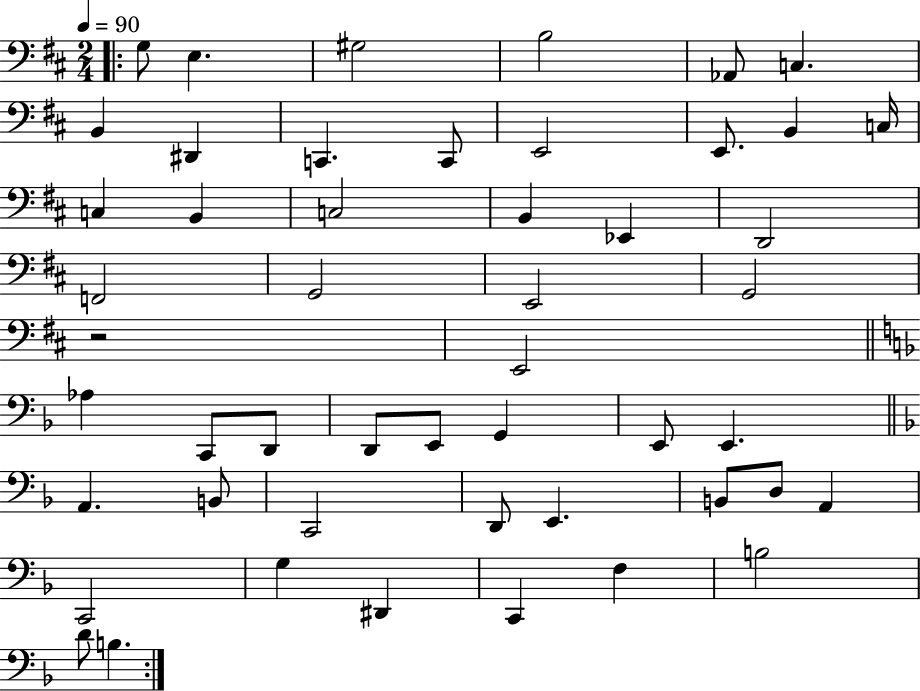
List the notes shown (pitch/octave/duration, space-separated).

G3/e E3/q. G#3/h B3/h Ab2/e C3/q. B2/q D#2/q C2/q. C2/e E2/h E2/e. B2/q C3/s C3/q B2/q C3/h B2/q Eb2/q D2/h F2/h G2/h E2/h G2/h R/h E2/h Ab3/q C2/e D2/e D2/e E2/e G2/q E2/e E2/q. A2/q. B2/e C2/h D2/e E2/q. B2/e D3/e A2/q C2/h G3/q D#2/q C2/q F3/q B3/h D4/e B3/q.